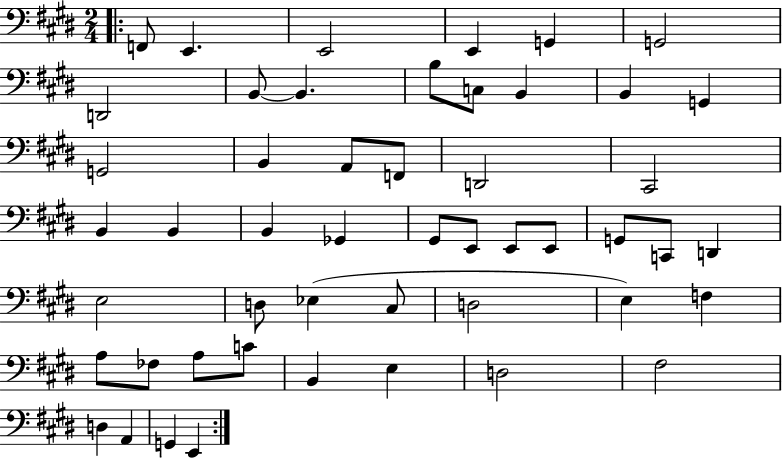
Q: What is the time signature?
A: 2/4